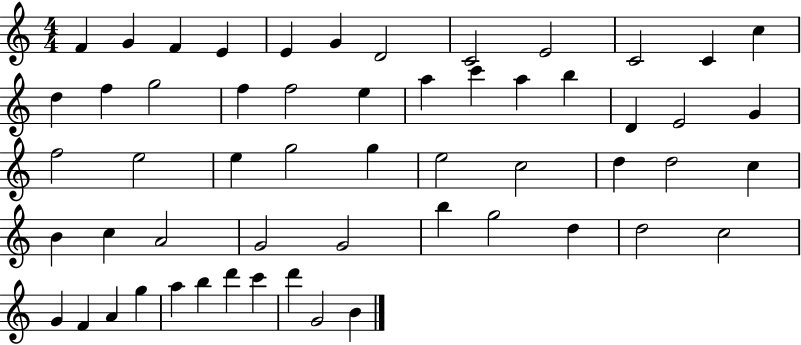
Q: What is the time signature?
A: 4/4